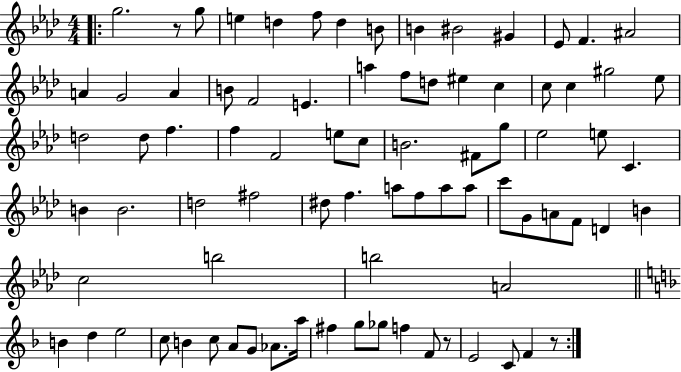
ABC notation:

X:1
T:
M:4/4
L:1/8
K:Ab
|: g6 z g | =e2 =d2 f =d2 =B | =B2 ^B4 ^G2 | E F3 ^A4 |
=A2 G4 =A2 | =B F4 =E3 | =a2 f =d ^e2 c2 | c c2 ^g4 e |
=d4 =d f3 | f2 F4 =e c | =B6 ^F g | e4 =e C3 |
=B2 =B6 | =d4 ^f4 | ^d f3 =a f =a =a | c' G =A F =D2 =B2 |
c4 =b4 | =b4 =A4 ||
K:Dm
=B2 d2 e4 | c =B2 c A G _A3/2 =a/2 | ^f2 g _g =f2 =F z | E4 C F2 z :|